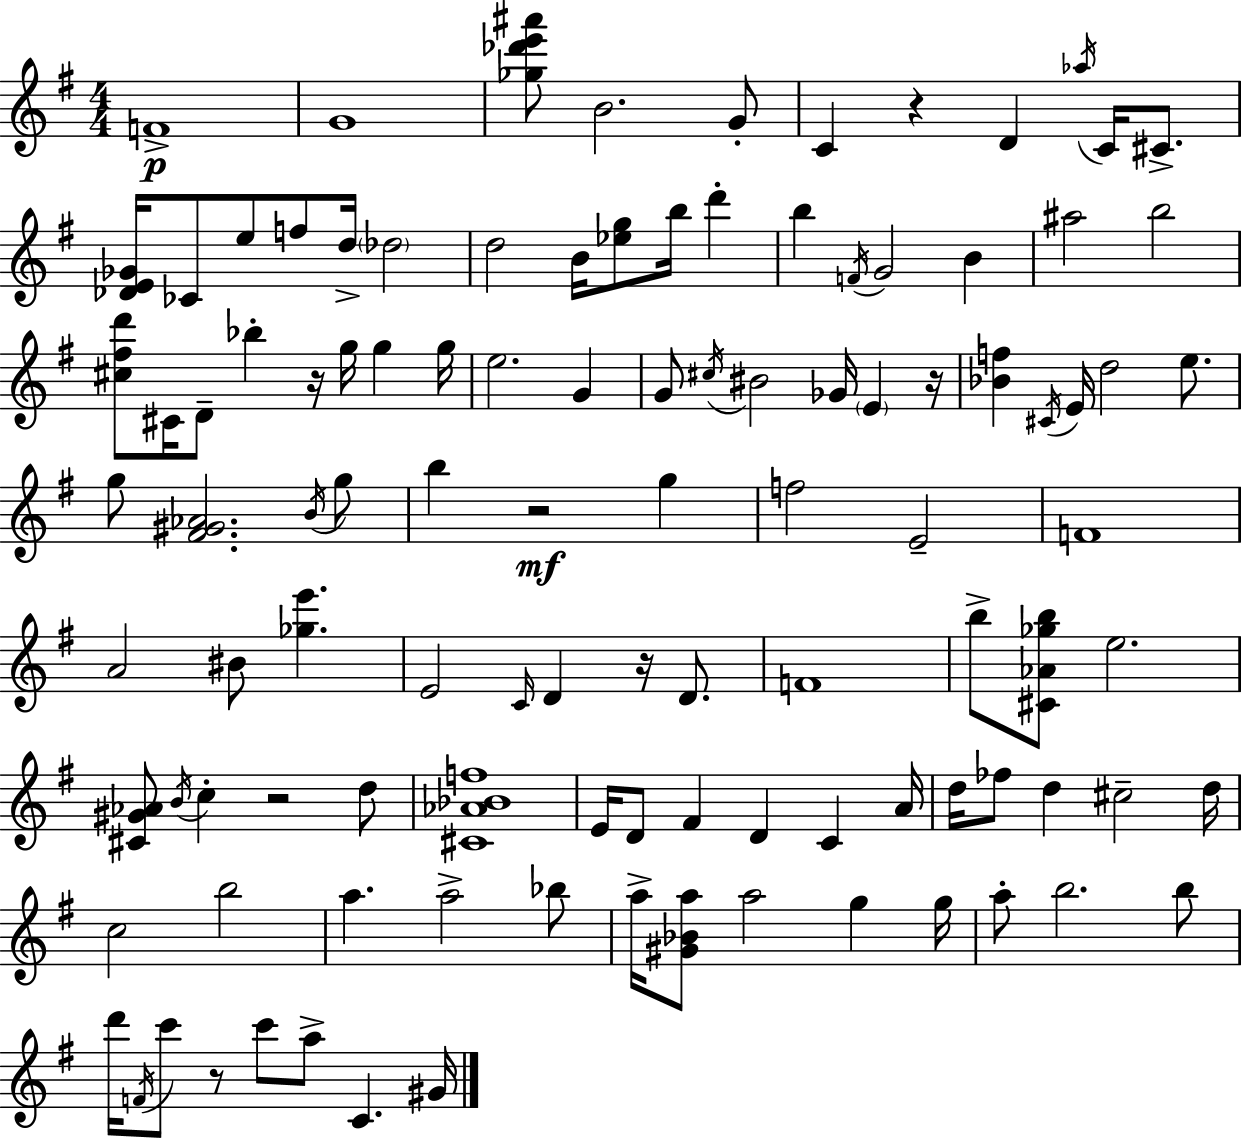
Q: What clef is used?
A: treble